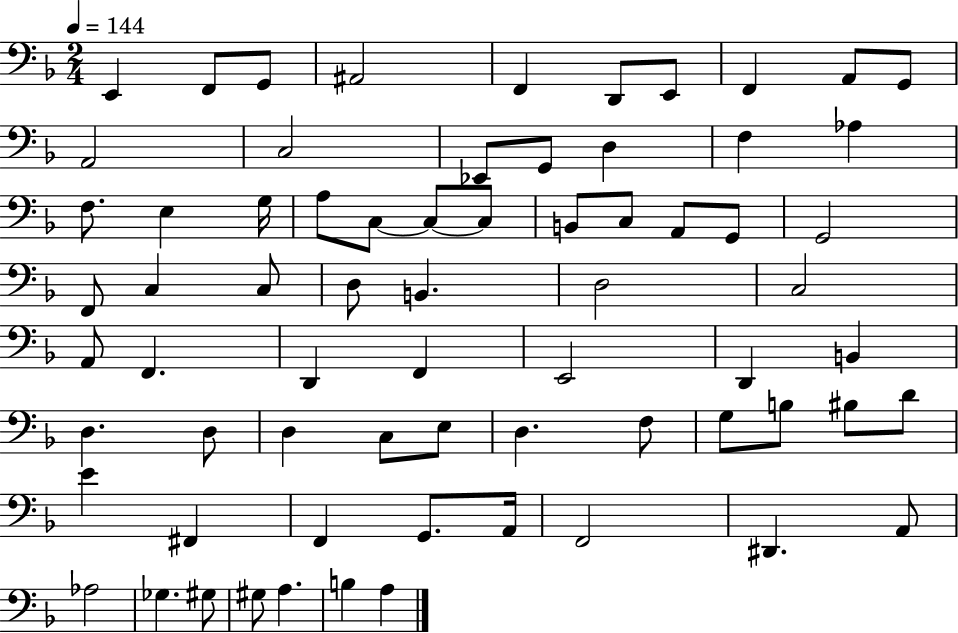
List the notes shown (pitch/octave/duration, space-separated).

E2/q F2/e G2/e A#2/h F2/q D2/e E2/e F2/q A2/e G2/e A2/h C3/h Eb2/e G2/e D3/q F3/q Ab3/q F3/e. E3/q G3/s A3/e C3/e C3/e C3/e B2/e C3/e A2/e G2/e G2/h F2/e C3/q C3/e D3/e B2/q. D3/h C3/h A2/e F2/q. D2/q F2/q E2/h D2/q B2/q D3/q. D3/e D3/q C3/e E3/e D3/q. F3/e G3/e B3/e B#3/e D4/e E4/q F#2/q F2/q G2/e. A2/s F2/h D#2/q. A2/e Ab3/h Gb3/q. G#3/e G#3/e A3/q. B3/q A3/q